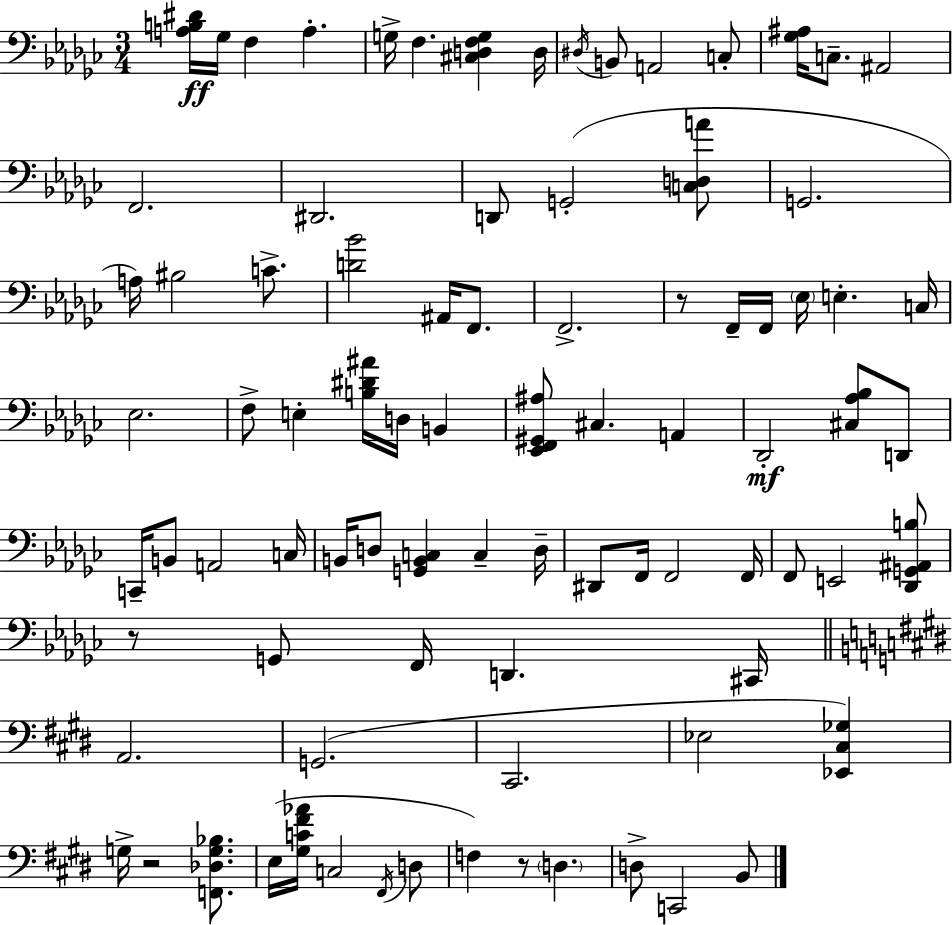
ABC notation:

X:1
T:
M:3/4
L:1/8
K:Ebm clef=bass
!ff![=A,=B,^D]/2 G,/2 F,2 .=A,3 | !accent!=G,/2 F,3 [^C,=D,F,=G,]2 =D,/2 | {/^D,/2} =B,, =A,,4 .=C, | [G,^A,]/2 !tenuto!=C,3/2 ^A,,4 |
F,,6 | ^D,,6 | =D,, (.=G,,4 [=C,=D,=A] | =G,,6 |
=A,/2) ^B,4 !accent!=C3/2 | [=DB]4 ^A,,/2 F,,3/2 | !accent!F,,6 | z !tenuto!F,,/2 F,,/2 E,/2 .=E,3 =C,/2 |
E,6 | !accent!F, .=E,2 [=B,^D^A]/2 =D,/2 =B,,2 | [E,,F,,^G,,^A,] ^C,3 =A,,2 | !mf!.D,,4 [^C,A,B,] =D,, |
!tenuto!=C,,/2 =B,, =A,,4 =C,/2 | =B,,/2 =D, [=G,,=B,,=C,]2 !tenuto!=C,2 !tenuto!=D,/2 | ^D,, F,,/2 F,,4 F,,/2 | F,, =E,,4 [D,,=G,,^A,,=B,] |
z =G,, F,,/2 =D,,3 ^C,,/2 ||
K:E clef=bass
A,,6 | (=G,,6 | C,,6 | _E,4 [_E,,C,_G,]2) |
!accent!=G,/2 z4 [=F,,_D,=G,_B,]3/2 | (E,/2 [G,=CF_A]/2 =C,4 {/F,,/2} =D, | =F,2) z =D,3 | !accent!=D, =C,,4 B,, |]